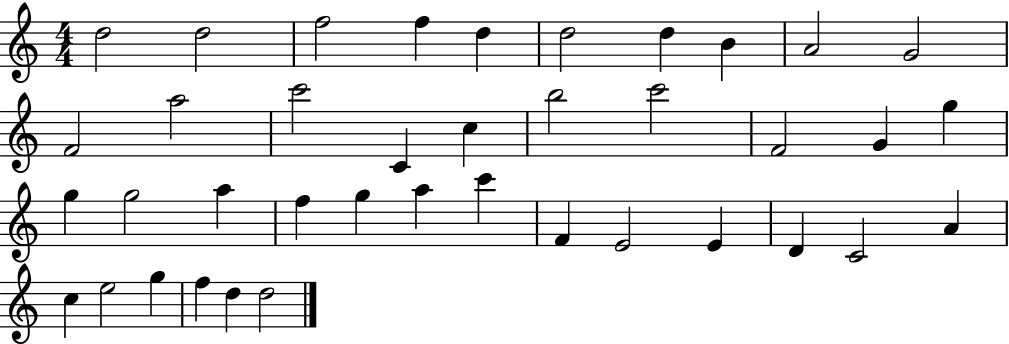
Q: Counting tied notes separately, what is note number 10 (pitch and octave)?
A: G4